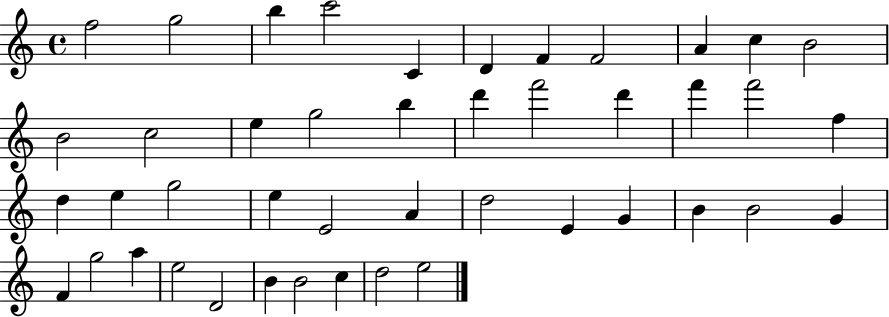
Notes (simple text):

F5/h G5/h B5/q C6/h C4/q D4/q F4/q F4/h A4/q C5/q B4/h B4/h C5/h E5/q G5/h B5/q D6/q F6/h D6/q F6/q F6/h F5/q D5/q E5/q G5/h E5/q E4/h A4/q D5/h E4/q G4/q B4/q B4/h G4/q F4/q G5/h A5/q E5/h D4/h B4/q B4/h C5/q D5/h E5/h